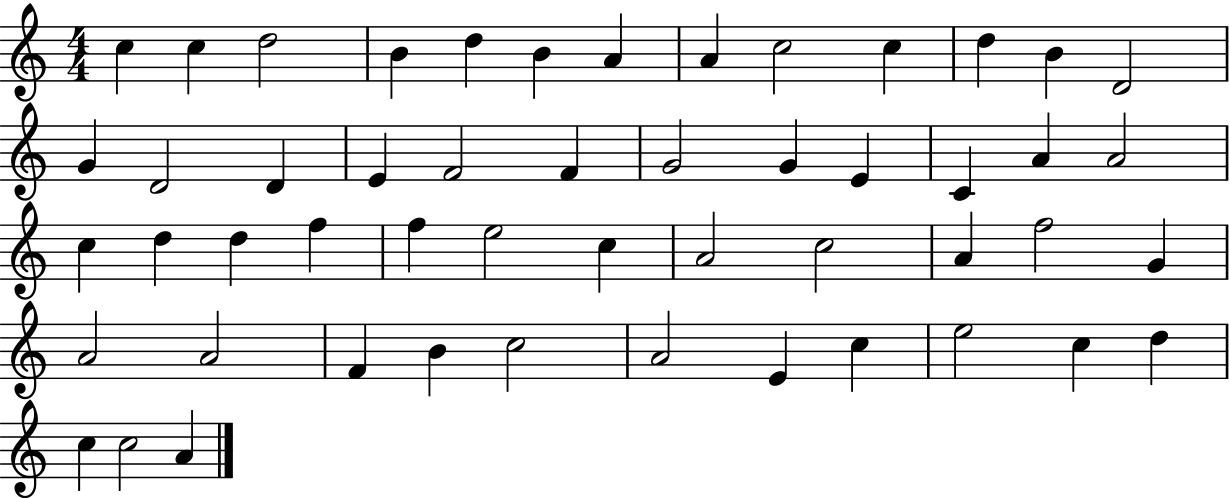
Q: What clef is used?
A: treble